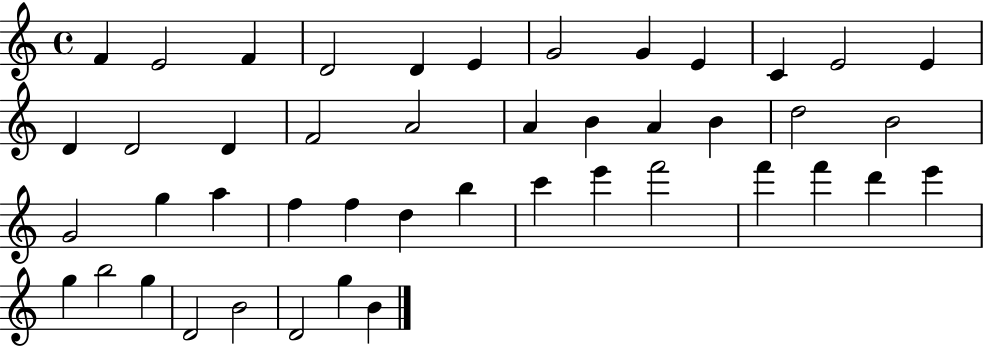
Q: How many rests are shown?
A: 0